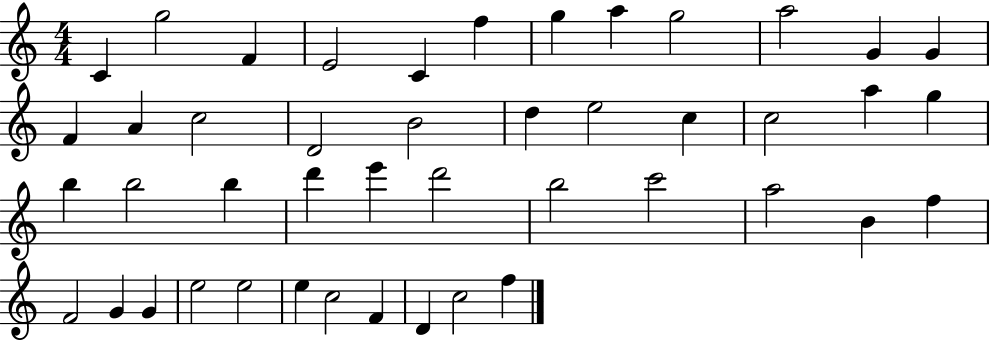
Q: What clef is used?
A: treble